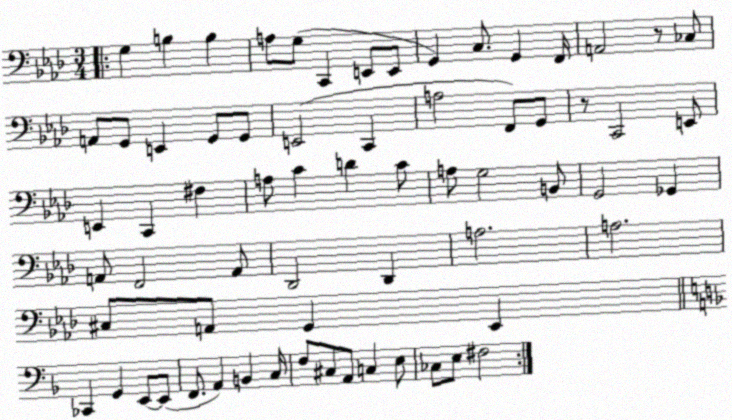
X:1
T:
M:3/4
L:1/8
K:Ab clef=bass
|: G,2 =B,2 =B,2 | =A, (G, C,,2 =E,, =E,, | G,,2) C,3/2 G,,2 F,,/2 | =A,,4 z _C, |
=A,, G,, =E,,2 G,, G,, | (=E,,4 C,,2 | =A,4 F,,) G,, | z C,,4 =E,, |
=E,,2 C,,2 ^F,2 | =A, C2 =D2 C | =A, G,4 =B,, | G,,4 _G,,2 |
=A,, F,,4 =A,, | D,,4 D,,2 | =A,6 | =A,6 |
^C, =A,, G,,2 E,,2 ||
K:Dm clef=bass
_C,,2 G,,2 E,,- (E,, | F,,3/2 A,,2) =B,,2 C,/2 | F, ^C, A,, =C,2 E, | _C, E, ^F,4 :|